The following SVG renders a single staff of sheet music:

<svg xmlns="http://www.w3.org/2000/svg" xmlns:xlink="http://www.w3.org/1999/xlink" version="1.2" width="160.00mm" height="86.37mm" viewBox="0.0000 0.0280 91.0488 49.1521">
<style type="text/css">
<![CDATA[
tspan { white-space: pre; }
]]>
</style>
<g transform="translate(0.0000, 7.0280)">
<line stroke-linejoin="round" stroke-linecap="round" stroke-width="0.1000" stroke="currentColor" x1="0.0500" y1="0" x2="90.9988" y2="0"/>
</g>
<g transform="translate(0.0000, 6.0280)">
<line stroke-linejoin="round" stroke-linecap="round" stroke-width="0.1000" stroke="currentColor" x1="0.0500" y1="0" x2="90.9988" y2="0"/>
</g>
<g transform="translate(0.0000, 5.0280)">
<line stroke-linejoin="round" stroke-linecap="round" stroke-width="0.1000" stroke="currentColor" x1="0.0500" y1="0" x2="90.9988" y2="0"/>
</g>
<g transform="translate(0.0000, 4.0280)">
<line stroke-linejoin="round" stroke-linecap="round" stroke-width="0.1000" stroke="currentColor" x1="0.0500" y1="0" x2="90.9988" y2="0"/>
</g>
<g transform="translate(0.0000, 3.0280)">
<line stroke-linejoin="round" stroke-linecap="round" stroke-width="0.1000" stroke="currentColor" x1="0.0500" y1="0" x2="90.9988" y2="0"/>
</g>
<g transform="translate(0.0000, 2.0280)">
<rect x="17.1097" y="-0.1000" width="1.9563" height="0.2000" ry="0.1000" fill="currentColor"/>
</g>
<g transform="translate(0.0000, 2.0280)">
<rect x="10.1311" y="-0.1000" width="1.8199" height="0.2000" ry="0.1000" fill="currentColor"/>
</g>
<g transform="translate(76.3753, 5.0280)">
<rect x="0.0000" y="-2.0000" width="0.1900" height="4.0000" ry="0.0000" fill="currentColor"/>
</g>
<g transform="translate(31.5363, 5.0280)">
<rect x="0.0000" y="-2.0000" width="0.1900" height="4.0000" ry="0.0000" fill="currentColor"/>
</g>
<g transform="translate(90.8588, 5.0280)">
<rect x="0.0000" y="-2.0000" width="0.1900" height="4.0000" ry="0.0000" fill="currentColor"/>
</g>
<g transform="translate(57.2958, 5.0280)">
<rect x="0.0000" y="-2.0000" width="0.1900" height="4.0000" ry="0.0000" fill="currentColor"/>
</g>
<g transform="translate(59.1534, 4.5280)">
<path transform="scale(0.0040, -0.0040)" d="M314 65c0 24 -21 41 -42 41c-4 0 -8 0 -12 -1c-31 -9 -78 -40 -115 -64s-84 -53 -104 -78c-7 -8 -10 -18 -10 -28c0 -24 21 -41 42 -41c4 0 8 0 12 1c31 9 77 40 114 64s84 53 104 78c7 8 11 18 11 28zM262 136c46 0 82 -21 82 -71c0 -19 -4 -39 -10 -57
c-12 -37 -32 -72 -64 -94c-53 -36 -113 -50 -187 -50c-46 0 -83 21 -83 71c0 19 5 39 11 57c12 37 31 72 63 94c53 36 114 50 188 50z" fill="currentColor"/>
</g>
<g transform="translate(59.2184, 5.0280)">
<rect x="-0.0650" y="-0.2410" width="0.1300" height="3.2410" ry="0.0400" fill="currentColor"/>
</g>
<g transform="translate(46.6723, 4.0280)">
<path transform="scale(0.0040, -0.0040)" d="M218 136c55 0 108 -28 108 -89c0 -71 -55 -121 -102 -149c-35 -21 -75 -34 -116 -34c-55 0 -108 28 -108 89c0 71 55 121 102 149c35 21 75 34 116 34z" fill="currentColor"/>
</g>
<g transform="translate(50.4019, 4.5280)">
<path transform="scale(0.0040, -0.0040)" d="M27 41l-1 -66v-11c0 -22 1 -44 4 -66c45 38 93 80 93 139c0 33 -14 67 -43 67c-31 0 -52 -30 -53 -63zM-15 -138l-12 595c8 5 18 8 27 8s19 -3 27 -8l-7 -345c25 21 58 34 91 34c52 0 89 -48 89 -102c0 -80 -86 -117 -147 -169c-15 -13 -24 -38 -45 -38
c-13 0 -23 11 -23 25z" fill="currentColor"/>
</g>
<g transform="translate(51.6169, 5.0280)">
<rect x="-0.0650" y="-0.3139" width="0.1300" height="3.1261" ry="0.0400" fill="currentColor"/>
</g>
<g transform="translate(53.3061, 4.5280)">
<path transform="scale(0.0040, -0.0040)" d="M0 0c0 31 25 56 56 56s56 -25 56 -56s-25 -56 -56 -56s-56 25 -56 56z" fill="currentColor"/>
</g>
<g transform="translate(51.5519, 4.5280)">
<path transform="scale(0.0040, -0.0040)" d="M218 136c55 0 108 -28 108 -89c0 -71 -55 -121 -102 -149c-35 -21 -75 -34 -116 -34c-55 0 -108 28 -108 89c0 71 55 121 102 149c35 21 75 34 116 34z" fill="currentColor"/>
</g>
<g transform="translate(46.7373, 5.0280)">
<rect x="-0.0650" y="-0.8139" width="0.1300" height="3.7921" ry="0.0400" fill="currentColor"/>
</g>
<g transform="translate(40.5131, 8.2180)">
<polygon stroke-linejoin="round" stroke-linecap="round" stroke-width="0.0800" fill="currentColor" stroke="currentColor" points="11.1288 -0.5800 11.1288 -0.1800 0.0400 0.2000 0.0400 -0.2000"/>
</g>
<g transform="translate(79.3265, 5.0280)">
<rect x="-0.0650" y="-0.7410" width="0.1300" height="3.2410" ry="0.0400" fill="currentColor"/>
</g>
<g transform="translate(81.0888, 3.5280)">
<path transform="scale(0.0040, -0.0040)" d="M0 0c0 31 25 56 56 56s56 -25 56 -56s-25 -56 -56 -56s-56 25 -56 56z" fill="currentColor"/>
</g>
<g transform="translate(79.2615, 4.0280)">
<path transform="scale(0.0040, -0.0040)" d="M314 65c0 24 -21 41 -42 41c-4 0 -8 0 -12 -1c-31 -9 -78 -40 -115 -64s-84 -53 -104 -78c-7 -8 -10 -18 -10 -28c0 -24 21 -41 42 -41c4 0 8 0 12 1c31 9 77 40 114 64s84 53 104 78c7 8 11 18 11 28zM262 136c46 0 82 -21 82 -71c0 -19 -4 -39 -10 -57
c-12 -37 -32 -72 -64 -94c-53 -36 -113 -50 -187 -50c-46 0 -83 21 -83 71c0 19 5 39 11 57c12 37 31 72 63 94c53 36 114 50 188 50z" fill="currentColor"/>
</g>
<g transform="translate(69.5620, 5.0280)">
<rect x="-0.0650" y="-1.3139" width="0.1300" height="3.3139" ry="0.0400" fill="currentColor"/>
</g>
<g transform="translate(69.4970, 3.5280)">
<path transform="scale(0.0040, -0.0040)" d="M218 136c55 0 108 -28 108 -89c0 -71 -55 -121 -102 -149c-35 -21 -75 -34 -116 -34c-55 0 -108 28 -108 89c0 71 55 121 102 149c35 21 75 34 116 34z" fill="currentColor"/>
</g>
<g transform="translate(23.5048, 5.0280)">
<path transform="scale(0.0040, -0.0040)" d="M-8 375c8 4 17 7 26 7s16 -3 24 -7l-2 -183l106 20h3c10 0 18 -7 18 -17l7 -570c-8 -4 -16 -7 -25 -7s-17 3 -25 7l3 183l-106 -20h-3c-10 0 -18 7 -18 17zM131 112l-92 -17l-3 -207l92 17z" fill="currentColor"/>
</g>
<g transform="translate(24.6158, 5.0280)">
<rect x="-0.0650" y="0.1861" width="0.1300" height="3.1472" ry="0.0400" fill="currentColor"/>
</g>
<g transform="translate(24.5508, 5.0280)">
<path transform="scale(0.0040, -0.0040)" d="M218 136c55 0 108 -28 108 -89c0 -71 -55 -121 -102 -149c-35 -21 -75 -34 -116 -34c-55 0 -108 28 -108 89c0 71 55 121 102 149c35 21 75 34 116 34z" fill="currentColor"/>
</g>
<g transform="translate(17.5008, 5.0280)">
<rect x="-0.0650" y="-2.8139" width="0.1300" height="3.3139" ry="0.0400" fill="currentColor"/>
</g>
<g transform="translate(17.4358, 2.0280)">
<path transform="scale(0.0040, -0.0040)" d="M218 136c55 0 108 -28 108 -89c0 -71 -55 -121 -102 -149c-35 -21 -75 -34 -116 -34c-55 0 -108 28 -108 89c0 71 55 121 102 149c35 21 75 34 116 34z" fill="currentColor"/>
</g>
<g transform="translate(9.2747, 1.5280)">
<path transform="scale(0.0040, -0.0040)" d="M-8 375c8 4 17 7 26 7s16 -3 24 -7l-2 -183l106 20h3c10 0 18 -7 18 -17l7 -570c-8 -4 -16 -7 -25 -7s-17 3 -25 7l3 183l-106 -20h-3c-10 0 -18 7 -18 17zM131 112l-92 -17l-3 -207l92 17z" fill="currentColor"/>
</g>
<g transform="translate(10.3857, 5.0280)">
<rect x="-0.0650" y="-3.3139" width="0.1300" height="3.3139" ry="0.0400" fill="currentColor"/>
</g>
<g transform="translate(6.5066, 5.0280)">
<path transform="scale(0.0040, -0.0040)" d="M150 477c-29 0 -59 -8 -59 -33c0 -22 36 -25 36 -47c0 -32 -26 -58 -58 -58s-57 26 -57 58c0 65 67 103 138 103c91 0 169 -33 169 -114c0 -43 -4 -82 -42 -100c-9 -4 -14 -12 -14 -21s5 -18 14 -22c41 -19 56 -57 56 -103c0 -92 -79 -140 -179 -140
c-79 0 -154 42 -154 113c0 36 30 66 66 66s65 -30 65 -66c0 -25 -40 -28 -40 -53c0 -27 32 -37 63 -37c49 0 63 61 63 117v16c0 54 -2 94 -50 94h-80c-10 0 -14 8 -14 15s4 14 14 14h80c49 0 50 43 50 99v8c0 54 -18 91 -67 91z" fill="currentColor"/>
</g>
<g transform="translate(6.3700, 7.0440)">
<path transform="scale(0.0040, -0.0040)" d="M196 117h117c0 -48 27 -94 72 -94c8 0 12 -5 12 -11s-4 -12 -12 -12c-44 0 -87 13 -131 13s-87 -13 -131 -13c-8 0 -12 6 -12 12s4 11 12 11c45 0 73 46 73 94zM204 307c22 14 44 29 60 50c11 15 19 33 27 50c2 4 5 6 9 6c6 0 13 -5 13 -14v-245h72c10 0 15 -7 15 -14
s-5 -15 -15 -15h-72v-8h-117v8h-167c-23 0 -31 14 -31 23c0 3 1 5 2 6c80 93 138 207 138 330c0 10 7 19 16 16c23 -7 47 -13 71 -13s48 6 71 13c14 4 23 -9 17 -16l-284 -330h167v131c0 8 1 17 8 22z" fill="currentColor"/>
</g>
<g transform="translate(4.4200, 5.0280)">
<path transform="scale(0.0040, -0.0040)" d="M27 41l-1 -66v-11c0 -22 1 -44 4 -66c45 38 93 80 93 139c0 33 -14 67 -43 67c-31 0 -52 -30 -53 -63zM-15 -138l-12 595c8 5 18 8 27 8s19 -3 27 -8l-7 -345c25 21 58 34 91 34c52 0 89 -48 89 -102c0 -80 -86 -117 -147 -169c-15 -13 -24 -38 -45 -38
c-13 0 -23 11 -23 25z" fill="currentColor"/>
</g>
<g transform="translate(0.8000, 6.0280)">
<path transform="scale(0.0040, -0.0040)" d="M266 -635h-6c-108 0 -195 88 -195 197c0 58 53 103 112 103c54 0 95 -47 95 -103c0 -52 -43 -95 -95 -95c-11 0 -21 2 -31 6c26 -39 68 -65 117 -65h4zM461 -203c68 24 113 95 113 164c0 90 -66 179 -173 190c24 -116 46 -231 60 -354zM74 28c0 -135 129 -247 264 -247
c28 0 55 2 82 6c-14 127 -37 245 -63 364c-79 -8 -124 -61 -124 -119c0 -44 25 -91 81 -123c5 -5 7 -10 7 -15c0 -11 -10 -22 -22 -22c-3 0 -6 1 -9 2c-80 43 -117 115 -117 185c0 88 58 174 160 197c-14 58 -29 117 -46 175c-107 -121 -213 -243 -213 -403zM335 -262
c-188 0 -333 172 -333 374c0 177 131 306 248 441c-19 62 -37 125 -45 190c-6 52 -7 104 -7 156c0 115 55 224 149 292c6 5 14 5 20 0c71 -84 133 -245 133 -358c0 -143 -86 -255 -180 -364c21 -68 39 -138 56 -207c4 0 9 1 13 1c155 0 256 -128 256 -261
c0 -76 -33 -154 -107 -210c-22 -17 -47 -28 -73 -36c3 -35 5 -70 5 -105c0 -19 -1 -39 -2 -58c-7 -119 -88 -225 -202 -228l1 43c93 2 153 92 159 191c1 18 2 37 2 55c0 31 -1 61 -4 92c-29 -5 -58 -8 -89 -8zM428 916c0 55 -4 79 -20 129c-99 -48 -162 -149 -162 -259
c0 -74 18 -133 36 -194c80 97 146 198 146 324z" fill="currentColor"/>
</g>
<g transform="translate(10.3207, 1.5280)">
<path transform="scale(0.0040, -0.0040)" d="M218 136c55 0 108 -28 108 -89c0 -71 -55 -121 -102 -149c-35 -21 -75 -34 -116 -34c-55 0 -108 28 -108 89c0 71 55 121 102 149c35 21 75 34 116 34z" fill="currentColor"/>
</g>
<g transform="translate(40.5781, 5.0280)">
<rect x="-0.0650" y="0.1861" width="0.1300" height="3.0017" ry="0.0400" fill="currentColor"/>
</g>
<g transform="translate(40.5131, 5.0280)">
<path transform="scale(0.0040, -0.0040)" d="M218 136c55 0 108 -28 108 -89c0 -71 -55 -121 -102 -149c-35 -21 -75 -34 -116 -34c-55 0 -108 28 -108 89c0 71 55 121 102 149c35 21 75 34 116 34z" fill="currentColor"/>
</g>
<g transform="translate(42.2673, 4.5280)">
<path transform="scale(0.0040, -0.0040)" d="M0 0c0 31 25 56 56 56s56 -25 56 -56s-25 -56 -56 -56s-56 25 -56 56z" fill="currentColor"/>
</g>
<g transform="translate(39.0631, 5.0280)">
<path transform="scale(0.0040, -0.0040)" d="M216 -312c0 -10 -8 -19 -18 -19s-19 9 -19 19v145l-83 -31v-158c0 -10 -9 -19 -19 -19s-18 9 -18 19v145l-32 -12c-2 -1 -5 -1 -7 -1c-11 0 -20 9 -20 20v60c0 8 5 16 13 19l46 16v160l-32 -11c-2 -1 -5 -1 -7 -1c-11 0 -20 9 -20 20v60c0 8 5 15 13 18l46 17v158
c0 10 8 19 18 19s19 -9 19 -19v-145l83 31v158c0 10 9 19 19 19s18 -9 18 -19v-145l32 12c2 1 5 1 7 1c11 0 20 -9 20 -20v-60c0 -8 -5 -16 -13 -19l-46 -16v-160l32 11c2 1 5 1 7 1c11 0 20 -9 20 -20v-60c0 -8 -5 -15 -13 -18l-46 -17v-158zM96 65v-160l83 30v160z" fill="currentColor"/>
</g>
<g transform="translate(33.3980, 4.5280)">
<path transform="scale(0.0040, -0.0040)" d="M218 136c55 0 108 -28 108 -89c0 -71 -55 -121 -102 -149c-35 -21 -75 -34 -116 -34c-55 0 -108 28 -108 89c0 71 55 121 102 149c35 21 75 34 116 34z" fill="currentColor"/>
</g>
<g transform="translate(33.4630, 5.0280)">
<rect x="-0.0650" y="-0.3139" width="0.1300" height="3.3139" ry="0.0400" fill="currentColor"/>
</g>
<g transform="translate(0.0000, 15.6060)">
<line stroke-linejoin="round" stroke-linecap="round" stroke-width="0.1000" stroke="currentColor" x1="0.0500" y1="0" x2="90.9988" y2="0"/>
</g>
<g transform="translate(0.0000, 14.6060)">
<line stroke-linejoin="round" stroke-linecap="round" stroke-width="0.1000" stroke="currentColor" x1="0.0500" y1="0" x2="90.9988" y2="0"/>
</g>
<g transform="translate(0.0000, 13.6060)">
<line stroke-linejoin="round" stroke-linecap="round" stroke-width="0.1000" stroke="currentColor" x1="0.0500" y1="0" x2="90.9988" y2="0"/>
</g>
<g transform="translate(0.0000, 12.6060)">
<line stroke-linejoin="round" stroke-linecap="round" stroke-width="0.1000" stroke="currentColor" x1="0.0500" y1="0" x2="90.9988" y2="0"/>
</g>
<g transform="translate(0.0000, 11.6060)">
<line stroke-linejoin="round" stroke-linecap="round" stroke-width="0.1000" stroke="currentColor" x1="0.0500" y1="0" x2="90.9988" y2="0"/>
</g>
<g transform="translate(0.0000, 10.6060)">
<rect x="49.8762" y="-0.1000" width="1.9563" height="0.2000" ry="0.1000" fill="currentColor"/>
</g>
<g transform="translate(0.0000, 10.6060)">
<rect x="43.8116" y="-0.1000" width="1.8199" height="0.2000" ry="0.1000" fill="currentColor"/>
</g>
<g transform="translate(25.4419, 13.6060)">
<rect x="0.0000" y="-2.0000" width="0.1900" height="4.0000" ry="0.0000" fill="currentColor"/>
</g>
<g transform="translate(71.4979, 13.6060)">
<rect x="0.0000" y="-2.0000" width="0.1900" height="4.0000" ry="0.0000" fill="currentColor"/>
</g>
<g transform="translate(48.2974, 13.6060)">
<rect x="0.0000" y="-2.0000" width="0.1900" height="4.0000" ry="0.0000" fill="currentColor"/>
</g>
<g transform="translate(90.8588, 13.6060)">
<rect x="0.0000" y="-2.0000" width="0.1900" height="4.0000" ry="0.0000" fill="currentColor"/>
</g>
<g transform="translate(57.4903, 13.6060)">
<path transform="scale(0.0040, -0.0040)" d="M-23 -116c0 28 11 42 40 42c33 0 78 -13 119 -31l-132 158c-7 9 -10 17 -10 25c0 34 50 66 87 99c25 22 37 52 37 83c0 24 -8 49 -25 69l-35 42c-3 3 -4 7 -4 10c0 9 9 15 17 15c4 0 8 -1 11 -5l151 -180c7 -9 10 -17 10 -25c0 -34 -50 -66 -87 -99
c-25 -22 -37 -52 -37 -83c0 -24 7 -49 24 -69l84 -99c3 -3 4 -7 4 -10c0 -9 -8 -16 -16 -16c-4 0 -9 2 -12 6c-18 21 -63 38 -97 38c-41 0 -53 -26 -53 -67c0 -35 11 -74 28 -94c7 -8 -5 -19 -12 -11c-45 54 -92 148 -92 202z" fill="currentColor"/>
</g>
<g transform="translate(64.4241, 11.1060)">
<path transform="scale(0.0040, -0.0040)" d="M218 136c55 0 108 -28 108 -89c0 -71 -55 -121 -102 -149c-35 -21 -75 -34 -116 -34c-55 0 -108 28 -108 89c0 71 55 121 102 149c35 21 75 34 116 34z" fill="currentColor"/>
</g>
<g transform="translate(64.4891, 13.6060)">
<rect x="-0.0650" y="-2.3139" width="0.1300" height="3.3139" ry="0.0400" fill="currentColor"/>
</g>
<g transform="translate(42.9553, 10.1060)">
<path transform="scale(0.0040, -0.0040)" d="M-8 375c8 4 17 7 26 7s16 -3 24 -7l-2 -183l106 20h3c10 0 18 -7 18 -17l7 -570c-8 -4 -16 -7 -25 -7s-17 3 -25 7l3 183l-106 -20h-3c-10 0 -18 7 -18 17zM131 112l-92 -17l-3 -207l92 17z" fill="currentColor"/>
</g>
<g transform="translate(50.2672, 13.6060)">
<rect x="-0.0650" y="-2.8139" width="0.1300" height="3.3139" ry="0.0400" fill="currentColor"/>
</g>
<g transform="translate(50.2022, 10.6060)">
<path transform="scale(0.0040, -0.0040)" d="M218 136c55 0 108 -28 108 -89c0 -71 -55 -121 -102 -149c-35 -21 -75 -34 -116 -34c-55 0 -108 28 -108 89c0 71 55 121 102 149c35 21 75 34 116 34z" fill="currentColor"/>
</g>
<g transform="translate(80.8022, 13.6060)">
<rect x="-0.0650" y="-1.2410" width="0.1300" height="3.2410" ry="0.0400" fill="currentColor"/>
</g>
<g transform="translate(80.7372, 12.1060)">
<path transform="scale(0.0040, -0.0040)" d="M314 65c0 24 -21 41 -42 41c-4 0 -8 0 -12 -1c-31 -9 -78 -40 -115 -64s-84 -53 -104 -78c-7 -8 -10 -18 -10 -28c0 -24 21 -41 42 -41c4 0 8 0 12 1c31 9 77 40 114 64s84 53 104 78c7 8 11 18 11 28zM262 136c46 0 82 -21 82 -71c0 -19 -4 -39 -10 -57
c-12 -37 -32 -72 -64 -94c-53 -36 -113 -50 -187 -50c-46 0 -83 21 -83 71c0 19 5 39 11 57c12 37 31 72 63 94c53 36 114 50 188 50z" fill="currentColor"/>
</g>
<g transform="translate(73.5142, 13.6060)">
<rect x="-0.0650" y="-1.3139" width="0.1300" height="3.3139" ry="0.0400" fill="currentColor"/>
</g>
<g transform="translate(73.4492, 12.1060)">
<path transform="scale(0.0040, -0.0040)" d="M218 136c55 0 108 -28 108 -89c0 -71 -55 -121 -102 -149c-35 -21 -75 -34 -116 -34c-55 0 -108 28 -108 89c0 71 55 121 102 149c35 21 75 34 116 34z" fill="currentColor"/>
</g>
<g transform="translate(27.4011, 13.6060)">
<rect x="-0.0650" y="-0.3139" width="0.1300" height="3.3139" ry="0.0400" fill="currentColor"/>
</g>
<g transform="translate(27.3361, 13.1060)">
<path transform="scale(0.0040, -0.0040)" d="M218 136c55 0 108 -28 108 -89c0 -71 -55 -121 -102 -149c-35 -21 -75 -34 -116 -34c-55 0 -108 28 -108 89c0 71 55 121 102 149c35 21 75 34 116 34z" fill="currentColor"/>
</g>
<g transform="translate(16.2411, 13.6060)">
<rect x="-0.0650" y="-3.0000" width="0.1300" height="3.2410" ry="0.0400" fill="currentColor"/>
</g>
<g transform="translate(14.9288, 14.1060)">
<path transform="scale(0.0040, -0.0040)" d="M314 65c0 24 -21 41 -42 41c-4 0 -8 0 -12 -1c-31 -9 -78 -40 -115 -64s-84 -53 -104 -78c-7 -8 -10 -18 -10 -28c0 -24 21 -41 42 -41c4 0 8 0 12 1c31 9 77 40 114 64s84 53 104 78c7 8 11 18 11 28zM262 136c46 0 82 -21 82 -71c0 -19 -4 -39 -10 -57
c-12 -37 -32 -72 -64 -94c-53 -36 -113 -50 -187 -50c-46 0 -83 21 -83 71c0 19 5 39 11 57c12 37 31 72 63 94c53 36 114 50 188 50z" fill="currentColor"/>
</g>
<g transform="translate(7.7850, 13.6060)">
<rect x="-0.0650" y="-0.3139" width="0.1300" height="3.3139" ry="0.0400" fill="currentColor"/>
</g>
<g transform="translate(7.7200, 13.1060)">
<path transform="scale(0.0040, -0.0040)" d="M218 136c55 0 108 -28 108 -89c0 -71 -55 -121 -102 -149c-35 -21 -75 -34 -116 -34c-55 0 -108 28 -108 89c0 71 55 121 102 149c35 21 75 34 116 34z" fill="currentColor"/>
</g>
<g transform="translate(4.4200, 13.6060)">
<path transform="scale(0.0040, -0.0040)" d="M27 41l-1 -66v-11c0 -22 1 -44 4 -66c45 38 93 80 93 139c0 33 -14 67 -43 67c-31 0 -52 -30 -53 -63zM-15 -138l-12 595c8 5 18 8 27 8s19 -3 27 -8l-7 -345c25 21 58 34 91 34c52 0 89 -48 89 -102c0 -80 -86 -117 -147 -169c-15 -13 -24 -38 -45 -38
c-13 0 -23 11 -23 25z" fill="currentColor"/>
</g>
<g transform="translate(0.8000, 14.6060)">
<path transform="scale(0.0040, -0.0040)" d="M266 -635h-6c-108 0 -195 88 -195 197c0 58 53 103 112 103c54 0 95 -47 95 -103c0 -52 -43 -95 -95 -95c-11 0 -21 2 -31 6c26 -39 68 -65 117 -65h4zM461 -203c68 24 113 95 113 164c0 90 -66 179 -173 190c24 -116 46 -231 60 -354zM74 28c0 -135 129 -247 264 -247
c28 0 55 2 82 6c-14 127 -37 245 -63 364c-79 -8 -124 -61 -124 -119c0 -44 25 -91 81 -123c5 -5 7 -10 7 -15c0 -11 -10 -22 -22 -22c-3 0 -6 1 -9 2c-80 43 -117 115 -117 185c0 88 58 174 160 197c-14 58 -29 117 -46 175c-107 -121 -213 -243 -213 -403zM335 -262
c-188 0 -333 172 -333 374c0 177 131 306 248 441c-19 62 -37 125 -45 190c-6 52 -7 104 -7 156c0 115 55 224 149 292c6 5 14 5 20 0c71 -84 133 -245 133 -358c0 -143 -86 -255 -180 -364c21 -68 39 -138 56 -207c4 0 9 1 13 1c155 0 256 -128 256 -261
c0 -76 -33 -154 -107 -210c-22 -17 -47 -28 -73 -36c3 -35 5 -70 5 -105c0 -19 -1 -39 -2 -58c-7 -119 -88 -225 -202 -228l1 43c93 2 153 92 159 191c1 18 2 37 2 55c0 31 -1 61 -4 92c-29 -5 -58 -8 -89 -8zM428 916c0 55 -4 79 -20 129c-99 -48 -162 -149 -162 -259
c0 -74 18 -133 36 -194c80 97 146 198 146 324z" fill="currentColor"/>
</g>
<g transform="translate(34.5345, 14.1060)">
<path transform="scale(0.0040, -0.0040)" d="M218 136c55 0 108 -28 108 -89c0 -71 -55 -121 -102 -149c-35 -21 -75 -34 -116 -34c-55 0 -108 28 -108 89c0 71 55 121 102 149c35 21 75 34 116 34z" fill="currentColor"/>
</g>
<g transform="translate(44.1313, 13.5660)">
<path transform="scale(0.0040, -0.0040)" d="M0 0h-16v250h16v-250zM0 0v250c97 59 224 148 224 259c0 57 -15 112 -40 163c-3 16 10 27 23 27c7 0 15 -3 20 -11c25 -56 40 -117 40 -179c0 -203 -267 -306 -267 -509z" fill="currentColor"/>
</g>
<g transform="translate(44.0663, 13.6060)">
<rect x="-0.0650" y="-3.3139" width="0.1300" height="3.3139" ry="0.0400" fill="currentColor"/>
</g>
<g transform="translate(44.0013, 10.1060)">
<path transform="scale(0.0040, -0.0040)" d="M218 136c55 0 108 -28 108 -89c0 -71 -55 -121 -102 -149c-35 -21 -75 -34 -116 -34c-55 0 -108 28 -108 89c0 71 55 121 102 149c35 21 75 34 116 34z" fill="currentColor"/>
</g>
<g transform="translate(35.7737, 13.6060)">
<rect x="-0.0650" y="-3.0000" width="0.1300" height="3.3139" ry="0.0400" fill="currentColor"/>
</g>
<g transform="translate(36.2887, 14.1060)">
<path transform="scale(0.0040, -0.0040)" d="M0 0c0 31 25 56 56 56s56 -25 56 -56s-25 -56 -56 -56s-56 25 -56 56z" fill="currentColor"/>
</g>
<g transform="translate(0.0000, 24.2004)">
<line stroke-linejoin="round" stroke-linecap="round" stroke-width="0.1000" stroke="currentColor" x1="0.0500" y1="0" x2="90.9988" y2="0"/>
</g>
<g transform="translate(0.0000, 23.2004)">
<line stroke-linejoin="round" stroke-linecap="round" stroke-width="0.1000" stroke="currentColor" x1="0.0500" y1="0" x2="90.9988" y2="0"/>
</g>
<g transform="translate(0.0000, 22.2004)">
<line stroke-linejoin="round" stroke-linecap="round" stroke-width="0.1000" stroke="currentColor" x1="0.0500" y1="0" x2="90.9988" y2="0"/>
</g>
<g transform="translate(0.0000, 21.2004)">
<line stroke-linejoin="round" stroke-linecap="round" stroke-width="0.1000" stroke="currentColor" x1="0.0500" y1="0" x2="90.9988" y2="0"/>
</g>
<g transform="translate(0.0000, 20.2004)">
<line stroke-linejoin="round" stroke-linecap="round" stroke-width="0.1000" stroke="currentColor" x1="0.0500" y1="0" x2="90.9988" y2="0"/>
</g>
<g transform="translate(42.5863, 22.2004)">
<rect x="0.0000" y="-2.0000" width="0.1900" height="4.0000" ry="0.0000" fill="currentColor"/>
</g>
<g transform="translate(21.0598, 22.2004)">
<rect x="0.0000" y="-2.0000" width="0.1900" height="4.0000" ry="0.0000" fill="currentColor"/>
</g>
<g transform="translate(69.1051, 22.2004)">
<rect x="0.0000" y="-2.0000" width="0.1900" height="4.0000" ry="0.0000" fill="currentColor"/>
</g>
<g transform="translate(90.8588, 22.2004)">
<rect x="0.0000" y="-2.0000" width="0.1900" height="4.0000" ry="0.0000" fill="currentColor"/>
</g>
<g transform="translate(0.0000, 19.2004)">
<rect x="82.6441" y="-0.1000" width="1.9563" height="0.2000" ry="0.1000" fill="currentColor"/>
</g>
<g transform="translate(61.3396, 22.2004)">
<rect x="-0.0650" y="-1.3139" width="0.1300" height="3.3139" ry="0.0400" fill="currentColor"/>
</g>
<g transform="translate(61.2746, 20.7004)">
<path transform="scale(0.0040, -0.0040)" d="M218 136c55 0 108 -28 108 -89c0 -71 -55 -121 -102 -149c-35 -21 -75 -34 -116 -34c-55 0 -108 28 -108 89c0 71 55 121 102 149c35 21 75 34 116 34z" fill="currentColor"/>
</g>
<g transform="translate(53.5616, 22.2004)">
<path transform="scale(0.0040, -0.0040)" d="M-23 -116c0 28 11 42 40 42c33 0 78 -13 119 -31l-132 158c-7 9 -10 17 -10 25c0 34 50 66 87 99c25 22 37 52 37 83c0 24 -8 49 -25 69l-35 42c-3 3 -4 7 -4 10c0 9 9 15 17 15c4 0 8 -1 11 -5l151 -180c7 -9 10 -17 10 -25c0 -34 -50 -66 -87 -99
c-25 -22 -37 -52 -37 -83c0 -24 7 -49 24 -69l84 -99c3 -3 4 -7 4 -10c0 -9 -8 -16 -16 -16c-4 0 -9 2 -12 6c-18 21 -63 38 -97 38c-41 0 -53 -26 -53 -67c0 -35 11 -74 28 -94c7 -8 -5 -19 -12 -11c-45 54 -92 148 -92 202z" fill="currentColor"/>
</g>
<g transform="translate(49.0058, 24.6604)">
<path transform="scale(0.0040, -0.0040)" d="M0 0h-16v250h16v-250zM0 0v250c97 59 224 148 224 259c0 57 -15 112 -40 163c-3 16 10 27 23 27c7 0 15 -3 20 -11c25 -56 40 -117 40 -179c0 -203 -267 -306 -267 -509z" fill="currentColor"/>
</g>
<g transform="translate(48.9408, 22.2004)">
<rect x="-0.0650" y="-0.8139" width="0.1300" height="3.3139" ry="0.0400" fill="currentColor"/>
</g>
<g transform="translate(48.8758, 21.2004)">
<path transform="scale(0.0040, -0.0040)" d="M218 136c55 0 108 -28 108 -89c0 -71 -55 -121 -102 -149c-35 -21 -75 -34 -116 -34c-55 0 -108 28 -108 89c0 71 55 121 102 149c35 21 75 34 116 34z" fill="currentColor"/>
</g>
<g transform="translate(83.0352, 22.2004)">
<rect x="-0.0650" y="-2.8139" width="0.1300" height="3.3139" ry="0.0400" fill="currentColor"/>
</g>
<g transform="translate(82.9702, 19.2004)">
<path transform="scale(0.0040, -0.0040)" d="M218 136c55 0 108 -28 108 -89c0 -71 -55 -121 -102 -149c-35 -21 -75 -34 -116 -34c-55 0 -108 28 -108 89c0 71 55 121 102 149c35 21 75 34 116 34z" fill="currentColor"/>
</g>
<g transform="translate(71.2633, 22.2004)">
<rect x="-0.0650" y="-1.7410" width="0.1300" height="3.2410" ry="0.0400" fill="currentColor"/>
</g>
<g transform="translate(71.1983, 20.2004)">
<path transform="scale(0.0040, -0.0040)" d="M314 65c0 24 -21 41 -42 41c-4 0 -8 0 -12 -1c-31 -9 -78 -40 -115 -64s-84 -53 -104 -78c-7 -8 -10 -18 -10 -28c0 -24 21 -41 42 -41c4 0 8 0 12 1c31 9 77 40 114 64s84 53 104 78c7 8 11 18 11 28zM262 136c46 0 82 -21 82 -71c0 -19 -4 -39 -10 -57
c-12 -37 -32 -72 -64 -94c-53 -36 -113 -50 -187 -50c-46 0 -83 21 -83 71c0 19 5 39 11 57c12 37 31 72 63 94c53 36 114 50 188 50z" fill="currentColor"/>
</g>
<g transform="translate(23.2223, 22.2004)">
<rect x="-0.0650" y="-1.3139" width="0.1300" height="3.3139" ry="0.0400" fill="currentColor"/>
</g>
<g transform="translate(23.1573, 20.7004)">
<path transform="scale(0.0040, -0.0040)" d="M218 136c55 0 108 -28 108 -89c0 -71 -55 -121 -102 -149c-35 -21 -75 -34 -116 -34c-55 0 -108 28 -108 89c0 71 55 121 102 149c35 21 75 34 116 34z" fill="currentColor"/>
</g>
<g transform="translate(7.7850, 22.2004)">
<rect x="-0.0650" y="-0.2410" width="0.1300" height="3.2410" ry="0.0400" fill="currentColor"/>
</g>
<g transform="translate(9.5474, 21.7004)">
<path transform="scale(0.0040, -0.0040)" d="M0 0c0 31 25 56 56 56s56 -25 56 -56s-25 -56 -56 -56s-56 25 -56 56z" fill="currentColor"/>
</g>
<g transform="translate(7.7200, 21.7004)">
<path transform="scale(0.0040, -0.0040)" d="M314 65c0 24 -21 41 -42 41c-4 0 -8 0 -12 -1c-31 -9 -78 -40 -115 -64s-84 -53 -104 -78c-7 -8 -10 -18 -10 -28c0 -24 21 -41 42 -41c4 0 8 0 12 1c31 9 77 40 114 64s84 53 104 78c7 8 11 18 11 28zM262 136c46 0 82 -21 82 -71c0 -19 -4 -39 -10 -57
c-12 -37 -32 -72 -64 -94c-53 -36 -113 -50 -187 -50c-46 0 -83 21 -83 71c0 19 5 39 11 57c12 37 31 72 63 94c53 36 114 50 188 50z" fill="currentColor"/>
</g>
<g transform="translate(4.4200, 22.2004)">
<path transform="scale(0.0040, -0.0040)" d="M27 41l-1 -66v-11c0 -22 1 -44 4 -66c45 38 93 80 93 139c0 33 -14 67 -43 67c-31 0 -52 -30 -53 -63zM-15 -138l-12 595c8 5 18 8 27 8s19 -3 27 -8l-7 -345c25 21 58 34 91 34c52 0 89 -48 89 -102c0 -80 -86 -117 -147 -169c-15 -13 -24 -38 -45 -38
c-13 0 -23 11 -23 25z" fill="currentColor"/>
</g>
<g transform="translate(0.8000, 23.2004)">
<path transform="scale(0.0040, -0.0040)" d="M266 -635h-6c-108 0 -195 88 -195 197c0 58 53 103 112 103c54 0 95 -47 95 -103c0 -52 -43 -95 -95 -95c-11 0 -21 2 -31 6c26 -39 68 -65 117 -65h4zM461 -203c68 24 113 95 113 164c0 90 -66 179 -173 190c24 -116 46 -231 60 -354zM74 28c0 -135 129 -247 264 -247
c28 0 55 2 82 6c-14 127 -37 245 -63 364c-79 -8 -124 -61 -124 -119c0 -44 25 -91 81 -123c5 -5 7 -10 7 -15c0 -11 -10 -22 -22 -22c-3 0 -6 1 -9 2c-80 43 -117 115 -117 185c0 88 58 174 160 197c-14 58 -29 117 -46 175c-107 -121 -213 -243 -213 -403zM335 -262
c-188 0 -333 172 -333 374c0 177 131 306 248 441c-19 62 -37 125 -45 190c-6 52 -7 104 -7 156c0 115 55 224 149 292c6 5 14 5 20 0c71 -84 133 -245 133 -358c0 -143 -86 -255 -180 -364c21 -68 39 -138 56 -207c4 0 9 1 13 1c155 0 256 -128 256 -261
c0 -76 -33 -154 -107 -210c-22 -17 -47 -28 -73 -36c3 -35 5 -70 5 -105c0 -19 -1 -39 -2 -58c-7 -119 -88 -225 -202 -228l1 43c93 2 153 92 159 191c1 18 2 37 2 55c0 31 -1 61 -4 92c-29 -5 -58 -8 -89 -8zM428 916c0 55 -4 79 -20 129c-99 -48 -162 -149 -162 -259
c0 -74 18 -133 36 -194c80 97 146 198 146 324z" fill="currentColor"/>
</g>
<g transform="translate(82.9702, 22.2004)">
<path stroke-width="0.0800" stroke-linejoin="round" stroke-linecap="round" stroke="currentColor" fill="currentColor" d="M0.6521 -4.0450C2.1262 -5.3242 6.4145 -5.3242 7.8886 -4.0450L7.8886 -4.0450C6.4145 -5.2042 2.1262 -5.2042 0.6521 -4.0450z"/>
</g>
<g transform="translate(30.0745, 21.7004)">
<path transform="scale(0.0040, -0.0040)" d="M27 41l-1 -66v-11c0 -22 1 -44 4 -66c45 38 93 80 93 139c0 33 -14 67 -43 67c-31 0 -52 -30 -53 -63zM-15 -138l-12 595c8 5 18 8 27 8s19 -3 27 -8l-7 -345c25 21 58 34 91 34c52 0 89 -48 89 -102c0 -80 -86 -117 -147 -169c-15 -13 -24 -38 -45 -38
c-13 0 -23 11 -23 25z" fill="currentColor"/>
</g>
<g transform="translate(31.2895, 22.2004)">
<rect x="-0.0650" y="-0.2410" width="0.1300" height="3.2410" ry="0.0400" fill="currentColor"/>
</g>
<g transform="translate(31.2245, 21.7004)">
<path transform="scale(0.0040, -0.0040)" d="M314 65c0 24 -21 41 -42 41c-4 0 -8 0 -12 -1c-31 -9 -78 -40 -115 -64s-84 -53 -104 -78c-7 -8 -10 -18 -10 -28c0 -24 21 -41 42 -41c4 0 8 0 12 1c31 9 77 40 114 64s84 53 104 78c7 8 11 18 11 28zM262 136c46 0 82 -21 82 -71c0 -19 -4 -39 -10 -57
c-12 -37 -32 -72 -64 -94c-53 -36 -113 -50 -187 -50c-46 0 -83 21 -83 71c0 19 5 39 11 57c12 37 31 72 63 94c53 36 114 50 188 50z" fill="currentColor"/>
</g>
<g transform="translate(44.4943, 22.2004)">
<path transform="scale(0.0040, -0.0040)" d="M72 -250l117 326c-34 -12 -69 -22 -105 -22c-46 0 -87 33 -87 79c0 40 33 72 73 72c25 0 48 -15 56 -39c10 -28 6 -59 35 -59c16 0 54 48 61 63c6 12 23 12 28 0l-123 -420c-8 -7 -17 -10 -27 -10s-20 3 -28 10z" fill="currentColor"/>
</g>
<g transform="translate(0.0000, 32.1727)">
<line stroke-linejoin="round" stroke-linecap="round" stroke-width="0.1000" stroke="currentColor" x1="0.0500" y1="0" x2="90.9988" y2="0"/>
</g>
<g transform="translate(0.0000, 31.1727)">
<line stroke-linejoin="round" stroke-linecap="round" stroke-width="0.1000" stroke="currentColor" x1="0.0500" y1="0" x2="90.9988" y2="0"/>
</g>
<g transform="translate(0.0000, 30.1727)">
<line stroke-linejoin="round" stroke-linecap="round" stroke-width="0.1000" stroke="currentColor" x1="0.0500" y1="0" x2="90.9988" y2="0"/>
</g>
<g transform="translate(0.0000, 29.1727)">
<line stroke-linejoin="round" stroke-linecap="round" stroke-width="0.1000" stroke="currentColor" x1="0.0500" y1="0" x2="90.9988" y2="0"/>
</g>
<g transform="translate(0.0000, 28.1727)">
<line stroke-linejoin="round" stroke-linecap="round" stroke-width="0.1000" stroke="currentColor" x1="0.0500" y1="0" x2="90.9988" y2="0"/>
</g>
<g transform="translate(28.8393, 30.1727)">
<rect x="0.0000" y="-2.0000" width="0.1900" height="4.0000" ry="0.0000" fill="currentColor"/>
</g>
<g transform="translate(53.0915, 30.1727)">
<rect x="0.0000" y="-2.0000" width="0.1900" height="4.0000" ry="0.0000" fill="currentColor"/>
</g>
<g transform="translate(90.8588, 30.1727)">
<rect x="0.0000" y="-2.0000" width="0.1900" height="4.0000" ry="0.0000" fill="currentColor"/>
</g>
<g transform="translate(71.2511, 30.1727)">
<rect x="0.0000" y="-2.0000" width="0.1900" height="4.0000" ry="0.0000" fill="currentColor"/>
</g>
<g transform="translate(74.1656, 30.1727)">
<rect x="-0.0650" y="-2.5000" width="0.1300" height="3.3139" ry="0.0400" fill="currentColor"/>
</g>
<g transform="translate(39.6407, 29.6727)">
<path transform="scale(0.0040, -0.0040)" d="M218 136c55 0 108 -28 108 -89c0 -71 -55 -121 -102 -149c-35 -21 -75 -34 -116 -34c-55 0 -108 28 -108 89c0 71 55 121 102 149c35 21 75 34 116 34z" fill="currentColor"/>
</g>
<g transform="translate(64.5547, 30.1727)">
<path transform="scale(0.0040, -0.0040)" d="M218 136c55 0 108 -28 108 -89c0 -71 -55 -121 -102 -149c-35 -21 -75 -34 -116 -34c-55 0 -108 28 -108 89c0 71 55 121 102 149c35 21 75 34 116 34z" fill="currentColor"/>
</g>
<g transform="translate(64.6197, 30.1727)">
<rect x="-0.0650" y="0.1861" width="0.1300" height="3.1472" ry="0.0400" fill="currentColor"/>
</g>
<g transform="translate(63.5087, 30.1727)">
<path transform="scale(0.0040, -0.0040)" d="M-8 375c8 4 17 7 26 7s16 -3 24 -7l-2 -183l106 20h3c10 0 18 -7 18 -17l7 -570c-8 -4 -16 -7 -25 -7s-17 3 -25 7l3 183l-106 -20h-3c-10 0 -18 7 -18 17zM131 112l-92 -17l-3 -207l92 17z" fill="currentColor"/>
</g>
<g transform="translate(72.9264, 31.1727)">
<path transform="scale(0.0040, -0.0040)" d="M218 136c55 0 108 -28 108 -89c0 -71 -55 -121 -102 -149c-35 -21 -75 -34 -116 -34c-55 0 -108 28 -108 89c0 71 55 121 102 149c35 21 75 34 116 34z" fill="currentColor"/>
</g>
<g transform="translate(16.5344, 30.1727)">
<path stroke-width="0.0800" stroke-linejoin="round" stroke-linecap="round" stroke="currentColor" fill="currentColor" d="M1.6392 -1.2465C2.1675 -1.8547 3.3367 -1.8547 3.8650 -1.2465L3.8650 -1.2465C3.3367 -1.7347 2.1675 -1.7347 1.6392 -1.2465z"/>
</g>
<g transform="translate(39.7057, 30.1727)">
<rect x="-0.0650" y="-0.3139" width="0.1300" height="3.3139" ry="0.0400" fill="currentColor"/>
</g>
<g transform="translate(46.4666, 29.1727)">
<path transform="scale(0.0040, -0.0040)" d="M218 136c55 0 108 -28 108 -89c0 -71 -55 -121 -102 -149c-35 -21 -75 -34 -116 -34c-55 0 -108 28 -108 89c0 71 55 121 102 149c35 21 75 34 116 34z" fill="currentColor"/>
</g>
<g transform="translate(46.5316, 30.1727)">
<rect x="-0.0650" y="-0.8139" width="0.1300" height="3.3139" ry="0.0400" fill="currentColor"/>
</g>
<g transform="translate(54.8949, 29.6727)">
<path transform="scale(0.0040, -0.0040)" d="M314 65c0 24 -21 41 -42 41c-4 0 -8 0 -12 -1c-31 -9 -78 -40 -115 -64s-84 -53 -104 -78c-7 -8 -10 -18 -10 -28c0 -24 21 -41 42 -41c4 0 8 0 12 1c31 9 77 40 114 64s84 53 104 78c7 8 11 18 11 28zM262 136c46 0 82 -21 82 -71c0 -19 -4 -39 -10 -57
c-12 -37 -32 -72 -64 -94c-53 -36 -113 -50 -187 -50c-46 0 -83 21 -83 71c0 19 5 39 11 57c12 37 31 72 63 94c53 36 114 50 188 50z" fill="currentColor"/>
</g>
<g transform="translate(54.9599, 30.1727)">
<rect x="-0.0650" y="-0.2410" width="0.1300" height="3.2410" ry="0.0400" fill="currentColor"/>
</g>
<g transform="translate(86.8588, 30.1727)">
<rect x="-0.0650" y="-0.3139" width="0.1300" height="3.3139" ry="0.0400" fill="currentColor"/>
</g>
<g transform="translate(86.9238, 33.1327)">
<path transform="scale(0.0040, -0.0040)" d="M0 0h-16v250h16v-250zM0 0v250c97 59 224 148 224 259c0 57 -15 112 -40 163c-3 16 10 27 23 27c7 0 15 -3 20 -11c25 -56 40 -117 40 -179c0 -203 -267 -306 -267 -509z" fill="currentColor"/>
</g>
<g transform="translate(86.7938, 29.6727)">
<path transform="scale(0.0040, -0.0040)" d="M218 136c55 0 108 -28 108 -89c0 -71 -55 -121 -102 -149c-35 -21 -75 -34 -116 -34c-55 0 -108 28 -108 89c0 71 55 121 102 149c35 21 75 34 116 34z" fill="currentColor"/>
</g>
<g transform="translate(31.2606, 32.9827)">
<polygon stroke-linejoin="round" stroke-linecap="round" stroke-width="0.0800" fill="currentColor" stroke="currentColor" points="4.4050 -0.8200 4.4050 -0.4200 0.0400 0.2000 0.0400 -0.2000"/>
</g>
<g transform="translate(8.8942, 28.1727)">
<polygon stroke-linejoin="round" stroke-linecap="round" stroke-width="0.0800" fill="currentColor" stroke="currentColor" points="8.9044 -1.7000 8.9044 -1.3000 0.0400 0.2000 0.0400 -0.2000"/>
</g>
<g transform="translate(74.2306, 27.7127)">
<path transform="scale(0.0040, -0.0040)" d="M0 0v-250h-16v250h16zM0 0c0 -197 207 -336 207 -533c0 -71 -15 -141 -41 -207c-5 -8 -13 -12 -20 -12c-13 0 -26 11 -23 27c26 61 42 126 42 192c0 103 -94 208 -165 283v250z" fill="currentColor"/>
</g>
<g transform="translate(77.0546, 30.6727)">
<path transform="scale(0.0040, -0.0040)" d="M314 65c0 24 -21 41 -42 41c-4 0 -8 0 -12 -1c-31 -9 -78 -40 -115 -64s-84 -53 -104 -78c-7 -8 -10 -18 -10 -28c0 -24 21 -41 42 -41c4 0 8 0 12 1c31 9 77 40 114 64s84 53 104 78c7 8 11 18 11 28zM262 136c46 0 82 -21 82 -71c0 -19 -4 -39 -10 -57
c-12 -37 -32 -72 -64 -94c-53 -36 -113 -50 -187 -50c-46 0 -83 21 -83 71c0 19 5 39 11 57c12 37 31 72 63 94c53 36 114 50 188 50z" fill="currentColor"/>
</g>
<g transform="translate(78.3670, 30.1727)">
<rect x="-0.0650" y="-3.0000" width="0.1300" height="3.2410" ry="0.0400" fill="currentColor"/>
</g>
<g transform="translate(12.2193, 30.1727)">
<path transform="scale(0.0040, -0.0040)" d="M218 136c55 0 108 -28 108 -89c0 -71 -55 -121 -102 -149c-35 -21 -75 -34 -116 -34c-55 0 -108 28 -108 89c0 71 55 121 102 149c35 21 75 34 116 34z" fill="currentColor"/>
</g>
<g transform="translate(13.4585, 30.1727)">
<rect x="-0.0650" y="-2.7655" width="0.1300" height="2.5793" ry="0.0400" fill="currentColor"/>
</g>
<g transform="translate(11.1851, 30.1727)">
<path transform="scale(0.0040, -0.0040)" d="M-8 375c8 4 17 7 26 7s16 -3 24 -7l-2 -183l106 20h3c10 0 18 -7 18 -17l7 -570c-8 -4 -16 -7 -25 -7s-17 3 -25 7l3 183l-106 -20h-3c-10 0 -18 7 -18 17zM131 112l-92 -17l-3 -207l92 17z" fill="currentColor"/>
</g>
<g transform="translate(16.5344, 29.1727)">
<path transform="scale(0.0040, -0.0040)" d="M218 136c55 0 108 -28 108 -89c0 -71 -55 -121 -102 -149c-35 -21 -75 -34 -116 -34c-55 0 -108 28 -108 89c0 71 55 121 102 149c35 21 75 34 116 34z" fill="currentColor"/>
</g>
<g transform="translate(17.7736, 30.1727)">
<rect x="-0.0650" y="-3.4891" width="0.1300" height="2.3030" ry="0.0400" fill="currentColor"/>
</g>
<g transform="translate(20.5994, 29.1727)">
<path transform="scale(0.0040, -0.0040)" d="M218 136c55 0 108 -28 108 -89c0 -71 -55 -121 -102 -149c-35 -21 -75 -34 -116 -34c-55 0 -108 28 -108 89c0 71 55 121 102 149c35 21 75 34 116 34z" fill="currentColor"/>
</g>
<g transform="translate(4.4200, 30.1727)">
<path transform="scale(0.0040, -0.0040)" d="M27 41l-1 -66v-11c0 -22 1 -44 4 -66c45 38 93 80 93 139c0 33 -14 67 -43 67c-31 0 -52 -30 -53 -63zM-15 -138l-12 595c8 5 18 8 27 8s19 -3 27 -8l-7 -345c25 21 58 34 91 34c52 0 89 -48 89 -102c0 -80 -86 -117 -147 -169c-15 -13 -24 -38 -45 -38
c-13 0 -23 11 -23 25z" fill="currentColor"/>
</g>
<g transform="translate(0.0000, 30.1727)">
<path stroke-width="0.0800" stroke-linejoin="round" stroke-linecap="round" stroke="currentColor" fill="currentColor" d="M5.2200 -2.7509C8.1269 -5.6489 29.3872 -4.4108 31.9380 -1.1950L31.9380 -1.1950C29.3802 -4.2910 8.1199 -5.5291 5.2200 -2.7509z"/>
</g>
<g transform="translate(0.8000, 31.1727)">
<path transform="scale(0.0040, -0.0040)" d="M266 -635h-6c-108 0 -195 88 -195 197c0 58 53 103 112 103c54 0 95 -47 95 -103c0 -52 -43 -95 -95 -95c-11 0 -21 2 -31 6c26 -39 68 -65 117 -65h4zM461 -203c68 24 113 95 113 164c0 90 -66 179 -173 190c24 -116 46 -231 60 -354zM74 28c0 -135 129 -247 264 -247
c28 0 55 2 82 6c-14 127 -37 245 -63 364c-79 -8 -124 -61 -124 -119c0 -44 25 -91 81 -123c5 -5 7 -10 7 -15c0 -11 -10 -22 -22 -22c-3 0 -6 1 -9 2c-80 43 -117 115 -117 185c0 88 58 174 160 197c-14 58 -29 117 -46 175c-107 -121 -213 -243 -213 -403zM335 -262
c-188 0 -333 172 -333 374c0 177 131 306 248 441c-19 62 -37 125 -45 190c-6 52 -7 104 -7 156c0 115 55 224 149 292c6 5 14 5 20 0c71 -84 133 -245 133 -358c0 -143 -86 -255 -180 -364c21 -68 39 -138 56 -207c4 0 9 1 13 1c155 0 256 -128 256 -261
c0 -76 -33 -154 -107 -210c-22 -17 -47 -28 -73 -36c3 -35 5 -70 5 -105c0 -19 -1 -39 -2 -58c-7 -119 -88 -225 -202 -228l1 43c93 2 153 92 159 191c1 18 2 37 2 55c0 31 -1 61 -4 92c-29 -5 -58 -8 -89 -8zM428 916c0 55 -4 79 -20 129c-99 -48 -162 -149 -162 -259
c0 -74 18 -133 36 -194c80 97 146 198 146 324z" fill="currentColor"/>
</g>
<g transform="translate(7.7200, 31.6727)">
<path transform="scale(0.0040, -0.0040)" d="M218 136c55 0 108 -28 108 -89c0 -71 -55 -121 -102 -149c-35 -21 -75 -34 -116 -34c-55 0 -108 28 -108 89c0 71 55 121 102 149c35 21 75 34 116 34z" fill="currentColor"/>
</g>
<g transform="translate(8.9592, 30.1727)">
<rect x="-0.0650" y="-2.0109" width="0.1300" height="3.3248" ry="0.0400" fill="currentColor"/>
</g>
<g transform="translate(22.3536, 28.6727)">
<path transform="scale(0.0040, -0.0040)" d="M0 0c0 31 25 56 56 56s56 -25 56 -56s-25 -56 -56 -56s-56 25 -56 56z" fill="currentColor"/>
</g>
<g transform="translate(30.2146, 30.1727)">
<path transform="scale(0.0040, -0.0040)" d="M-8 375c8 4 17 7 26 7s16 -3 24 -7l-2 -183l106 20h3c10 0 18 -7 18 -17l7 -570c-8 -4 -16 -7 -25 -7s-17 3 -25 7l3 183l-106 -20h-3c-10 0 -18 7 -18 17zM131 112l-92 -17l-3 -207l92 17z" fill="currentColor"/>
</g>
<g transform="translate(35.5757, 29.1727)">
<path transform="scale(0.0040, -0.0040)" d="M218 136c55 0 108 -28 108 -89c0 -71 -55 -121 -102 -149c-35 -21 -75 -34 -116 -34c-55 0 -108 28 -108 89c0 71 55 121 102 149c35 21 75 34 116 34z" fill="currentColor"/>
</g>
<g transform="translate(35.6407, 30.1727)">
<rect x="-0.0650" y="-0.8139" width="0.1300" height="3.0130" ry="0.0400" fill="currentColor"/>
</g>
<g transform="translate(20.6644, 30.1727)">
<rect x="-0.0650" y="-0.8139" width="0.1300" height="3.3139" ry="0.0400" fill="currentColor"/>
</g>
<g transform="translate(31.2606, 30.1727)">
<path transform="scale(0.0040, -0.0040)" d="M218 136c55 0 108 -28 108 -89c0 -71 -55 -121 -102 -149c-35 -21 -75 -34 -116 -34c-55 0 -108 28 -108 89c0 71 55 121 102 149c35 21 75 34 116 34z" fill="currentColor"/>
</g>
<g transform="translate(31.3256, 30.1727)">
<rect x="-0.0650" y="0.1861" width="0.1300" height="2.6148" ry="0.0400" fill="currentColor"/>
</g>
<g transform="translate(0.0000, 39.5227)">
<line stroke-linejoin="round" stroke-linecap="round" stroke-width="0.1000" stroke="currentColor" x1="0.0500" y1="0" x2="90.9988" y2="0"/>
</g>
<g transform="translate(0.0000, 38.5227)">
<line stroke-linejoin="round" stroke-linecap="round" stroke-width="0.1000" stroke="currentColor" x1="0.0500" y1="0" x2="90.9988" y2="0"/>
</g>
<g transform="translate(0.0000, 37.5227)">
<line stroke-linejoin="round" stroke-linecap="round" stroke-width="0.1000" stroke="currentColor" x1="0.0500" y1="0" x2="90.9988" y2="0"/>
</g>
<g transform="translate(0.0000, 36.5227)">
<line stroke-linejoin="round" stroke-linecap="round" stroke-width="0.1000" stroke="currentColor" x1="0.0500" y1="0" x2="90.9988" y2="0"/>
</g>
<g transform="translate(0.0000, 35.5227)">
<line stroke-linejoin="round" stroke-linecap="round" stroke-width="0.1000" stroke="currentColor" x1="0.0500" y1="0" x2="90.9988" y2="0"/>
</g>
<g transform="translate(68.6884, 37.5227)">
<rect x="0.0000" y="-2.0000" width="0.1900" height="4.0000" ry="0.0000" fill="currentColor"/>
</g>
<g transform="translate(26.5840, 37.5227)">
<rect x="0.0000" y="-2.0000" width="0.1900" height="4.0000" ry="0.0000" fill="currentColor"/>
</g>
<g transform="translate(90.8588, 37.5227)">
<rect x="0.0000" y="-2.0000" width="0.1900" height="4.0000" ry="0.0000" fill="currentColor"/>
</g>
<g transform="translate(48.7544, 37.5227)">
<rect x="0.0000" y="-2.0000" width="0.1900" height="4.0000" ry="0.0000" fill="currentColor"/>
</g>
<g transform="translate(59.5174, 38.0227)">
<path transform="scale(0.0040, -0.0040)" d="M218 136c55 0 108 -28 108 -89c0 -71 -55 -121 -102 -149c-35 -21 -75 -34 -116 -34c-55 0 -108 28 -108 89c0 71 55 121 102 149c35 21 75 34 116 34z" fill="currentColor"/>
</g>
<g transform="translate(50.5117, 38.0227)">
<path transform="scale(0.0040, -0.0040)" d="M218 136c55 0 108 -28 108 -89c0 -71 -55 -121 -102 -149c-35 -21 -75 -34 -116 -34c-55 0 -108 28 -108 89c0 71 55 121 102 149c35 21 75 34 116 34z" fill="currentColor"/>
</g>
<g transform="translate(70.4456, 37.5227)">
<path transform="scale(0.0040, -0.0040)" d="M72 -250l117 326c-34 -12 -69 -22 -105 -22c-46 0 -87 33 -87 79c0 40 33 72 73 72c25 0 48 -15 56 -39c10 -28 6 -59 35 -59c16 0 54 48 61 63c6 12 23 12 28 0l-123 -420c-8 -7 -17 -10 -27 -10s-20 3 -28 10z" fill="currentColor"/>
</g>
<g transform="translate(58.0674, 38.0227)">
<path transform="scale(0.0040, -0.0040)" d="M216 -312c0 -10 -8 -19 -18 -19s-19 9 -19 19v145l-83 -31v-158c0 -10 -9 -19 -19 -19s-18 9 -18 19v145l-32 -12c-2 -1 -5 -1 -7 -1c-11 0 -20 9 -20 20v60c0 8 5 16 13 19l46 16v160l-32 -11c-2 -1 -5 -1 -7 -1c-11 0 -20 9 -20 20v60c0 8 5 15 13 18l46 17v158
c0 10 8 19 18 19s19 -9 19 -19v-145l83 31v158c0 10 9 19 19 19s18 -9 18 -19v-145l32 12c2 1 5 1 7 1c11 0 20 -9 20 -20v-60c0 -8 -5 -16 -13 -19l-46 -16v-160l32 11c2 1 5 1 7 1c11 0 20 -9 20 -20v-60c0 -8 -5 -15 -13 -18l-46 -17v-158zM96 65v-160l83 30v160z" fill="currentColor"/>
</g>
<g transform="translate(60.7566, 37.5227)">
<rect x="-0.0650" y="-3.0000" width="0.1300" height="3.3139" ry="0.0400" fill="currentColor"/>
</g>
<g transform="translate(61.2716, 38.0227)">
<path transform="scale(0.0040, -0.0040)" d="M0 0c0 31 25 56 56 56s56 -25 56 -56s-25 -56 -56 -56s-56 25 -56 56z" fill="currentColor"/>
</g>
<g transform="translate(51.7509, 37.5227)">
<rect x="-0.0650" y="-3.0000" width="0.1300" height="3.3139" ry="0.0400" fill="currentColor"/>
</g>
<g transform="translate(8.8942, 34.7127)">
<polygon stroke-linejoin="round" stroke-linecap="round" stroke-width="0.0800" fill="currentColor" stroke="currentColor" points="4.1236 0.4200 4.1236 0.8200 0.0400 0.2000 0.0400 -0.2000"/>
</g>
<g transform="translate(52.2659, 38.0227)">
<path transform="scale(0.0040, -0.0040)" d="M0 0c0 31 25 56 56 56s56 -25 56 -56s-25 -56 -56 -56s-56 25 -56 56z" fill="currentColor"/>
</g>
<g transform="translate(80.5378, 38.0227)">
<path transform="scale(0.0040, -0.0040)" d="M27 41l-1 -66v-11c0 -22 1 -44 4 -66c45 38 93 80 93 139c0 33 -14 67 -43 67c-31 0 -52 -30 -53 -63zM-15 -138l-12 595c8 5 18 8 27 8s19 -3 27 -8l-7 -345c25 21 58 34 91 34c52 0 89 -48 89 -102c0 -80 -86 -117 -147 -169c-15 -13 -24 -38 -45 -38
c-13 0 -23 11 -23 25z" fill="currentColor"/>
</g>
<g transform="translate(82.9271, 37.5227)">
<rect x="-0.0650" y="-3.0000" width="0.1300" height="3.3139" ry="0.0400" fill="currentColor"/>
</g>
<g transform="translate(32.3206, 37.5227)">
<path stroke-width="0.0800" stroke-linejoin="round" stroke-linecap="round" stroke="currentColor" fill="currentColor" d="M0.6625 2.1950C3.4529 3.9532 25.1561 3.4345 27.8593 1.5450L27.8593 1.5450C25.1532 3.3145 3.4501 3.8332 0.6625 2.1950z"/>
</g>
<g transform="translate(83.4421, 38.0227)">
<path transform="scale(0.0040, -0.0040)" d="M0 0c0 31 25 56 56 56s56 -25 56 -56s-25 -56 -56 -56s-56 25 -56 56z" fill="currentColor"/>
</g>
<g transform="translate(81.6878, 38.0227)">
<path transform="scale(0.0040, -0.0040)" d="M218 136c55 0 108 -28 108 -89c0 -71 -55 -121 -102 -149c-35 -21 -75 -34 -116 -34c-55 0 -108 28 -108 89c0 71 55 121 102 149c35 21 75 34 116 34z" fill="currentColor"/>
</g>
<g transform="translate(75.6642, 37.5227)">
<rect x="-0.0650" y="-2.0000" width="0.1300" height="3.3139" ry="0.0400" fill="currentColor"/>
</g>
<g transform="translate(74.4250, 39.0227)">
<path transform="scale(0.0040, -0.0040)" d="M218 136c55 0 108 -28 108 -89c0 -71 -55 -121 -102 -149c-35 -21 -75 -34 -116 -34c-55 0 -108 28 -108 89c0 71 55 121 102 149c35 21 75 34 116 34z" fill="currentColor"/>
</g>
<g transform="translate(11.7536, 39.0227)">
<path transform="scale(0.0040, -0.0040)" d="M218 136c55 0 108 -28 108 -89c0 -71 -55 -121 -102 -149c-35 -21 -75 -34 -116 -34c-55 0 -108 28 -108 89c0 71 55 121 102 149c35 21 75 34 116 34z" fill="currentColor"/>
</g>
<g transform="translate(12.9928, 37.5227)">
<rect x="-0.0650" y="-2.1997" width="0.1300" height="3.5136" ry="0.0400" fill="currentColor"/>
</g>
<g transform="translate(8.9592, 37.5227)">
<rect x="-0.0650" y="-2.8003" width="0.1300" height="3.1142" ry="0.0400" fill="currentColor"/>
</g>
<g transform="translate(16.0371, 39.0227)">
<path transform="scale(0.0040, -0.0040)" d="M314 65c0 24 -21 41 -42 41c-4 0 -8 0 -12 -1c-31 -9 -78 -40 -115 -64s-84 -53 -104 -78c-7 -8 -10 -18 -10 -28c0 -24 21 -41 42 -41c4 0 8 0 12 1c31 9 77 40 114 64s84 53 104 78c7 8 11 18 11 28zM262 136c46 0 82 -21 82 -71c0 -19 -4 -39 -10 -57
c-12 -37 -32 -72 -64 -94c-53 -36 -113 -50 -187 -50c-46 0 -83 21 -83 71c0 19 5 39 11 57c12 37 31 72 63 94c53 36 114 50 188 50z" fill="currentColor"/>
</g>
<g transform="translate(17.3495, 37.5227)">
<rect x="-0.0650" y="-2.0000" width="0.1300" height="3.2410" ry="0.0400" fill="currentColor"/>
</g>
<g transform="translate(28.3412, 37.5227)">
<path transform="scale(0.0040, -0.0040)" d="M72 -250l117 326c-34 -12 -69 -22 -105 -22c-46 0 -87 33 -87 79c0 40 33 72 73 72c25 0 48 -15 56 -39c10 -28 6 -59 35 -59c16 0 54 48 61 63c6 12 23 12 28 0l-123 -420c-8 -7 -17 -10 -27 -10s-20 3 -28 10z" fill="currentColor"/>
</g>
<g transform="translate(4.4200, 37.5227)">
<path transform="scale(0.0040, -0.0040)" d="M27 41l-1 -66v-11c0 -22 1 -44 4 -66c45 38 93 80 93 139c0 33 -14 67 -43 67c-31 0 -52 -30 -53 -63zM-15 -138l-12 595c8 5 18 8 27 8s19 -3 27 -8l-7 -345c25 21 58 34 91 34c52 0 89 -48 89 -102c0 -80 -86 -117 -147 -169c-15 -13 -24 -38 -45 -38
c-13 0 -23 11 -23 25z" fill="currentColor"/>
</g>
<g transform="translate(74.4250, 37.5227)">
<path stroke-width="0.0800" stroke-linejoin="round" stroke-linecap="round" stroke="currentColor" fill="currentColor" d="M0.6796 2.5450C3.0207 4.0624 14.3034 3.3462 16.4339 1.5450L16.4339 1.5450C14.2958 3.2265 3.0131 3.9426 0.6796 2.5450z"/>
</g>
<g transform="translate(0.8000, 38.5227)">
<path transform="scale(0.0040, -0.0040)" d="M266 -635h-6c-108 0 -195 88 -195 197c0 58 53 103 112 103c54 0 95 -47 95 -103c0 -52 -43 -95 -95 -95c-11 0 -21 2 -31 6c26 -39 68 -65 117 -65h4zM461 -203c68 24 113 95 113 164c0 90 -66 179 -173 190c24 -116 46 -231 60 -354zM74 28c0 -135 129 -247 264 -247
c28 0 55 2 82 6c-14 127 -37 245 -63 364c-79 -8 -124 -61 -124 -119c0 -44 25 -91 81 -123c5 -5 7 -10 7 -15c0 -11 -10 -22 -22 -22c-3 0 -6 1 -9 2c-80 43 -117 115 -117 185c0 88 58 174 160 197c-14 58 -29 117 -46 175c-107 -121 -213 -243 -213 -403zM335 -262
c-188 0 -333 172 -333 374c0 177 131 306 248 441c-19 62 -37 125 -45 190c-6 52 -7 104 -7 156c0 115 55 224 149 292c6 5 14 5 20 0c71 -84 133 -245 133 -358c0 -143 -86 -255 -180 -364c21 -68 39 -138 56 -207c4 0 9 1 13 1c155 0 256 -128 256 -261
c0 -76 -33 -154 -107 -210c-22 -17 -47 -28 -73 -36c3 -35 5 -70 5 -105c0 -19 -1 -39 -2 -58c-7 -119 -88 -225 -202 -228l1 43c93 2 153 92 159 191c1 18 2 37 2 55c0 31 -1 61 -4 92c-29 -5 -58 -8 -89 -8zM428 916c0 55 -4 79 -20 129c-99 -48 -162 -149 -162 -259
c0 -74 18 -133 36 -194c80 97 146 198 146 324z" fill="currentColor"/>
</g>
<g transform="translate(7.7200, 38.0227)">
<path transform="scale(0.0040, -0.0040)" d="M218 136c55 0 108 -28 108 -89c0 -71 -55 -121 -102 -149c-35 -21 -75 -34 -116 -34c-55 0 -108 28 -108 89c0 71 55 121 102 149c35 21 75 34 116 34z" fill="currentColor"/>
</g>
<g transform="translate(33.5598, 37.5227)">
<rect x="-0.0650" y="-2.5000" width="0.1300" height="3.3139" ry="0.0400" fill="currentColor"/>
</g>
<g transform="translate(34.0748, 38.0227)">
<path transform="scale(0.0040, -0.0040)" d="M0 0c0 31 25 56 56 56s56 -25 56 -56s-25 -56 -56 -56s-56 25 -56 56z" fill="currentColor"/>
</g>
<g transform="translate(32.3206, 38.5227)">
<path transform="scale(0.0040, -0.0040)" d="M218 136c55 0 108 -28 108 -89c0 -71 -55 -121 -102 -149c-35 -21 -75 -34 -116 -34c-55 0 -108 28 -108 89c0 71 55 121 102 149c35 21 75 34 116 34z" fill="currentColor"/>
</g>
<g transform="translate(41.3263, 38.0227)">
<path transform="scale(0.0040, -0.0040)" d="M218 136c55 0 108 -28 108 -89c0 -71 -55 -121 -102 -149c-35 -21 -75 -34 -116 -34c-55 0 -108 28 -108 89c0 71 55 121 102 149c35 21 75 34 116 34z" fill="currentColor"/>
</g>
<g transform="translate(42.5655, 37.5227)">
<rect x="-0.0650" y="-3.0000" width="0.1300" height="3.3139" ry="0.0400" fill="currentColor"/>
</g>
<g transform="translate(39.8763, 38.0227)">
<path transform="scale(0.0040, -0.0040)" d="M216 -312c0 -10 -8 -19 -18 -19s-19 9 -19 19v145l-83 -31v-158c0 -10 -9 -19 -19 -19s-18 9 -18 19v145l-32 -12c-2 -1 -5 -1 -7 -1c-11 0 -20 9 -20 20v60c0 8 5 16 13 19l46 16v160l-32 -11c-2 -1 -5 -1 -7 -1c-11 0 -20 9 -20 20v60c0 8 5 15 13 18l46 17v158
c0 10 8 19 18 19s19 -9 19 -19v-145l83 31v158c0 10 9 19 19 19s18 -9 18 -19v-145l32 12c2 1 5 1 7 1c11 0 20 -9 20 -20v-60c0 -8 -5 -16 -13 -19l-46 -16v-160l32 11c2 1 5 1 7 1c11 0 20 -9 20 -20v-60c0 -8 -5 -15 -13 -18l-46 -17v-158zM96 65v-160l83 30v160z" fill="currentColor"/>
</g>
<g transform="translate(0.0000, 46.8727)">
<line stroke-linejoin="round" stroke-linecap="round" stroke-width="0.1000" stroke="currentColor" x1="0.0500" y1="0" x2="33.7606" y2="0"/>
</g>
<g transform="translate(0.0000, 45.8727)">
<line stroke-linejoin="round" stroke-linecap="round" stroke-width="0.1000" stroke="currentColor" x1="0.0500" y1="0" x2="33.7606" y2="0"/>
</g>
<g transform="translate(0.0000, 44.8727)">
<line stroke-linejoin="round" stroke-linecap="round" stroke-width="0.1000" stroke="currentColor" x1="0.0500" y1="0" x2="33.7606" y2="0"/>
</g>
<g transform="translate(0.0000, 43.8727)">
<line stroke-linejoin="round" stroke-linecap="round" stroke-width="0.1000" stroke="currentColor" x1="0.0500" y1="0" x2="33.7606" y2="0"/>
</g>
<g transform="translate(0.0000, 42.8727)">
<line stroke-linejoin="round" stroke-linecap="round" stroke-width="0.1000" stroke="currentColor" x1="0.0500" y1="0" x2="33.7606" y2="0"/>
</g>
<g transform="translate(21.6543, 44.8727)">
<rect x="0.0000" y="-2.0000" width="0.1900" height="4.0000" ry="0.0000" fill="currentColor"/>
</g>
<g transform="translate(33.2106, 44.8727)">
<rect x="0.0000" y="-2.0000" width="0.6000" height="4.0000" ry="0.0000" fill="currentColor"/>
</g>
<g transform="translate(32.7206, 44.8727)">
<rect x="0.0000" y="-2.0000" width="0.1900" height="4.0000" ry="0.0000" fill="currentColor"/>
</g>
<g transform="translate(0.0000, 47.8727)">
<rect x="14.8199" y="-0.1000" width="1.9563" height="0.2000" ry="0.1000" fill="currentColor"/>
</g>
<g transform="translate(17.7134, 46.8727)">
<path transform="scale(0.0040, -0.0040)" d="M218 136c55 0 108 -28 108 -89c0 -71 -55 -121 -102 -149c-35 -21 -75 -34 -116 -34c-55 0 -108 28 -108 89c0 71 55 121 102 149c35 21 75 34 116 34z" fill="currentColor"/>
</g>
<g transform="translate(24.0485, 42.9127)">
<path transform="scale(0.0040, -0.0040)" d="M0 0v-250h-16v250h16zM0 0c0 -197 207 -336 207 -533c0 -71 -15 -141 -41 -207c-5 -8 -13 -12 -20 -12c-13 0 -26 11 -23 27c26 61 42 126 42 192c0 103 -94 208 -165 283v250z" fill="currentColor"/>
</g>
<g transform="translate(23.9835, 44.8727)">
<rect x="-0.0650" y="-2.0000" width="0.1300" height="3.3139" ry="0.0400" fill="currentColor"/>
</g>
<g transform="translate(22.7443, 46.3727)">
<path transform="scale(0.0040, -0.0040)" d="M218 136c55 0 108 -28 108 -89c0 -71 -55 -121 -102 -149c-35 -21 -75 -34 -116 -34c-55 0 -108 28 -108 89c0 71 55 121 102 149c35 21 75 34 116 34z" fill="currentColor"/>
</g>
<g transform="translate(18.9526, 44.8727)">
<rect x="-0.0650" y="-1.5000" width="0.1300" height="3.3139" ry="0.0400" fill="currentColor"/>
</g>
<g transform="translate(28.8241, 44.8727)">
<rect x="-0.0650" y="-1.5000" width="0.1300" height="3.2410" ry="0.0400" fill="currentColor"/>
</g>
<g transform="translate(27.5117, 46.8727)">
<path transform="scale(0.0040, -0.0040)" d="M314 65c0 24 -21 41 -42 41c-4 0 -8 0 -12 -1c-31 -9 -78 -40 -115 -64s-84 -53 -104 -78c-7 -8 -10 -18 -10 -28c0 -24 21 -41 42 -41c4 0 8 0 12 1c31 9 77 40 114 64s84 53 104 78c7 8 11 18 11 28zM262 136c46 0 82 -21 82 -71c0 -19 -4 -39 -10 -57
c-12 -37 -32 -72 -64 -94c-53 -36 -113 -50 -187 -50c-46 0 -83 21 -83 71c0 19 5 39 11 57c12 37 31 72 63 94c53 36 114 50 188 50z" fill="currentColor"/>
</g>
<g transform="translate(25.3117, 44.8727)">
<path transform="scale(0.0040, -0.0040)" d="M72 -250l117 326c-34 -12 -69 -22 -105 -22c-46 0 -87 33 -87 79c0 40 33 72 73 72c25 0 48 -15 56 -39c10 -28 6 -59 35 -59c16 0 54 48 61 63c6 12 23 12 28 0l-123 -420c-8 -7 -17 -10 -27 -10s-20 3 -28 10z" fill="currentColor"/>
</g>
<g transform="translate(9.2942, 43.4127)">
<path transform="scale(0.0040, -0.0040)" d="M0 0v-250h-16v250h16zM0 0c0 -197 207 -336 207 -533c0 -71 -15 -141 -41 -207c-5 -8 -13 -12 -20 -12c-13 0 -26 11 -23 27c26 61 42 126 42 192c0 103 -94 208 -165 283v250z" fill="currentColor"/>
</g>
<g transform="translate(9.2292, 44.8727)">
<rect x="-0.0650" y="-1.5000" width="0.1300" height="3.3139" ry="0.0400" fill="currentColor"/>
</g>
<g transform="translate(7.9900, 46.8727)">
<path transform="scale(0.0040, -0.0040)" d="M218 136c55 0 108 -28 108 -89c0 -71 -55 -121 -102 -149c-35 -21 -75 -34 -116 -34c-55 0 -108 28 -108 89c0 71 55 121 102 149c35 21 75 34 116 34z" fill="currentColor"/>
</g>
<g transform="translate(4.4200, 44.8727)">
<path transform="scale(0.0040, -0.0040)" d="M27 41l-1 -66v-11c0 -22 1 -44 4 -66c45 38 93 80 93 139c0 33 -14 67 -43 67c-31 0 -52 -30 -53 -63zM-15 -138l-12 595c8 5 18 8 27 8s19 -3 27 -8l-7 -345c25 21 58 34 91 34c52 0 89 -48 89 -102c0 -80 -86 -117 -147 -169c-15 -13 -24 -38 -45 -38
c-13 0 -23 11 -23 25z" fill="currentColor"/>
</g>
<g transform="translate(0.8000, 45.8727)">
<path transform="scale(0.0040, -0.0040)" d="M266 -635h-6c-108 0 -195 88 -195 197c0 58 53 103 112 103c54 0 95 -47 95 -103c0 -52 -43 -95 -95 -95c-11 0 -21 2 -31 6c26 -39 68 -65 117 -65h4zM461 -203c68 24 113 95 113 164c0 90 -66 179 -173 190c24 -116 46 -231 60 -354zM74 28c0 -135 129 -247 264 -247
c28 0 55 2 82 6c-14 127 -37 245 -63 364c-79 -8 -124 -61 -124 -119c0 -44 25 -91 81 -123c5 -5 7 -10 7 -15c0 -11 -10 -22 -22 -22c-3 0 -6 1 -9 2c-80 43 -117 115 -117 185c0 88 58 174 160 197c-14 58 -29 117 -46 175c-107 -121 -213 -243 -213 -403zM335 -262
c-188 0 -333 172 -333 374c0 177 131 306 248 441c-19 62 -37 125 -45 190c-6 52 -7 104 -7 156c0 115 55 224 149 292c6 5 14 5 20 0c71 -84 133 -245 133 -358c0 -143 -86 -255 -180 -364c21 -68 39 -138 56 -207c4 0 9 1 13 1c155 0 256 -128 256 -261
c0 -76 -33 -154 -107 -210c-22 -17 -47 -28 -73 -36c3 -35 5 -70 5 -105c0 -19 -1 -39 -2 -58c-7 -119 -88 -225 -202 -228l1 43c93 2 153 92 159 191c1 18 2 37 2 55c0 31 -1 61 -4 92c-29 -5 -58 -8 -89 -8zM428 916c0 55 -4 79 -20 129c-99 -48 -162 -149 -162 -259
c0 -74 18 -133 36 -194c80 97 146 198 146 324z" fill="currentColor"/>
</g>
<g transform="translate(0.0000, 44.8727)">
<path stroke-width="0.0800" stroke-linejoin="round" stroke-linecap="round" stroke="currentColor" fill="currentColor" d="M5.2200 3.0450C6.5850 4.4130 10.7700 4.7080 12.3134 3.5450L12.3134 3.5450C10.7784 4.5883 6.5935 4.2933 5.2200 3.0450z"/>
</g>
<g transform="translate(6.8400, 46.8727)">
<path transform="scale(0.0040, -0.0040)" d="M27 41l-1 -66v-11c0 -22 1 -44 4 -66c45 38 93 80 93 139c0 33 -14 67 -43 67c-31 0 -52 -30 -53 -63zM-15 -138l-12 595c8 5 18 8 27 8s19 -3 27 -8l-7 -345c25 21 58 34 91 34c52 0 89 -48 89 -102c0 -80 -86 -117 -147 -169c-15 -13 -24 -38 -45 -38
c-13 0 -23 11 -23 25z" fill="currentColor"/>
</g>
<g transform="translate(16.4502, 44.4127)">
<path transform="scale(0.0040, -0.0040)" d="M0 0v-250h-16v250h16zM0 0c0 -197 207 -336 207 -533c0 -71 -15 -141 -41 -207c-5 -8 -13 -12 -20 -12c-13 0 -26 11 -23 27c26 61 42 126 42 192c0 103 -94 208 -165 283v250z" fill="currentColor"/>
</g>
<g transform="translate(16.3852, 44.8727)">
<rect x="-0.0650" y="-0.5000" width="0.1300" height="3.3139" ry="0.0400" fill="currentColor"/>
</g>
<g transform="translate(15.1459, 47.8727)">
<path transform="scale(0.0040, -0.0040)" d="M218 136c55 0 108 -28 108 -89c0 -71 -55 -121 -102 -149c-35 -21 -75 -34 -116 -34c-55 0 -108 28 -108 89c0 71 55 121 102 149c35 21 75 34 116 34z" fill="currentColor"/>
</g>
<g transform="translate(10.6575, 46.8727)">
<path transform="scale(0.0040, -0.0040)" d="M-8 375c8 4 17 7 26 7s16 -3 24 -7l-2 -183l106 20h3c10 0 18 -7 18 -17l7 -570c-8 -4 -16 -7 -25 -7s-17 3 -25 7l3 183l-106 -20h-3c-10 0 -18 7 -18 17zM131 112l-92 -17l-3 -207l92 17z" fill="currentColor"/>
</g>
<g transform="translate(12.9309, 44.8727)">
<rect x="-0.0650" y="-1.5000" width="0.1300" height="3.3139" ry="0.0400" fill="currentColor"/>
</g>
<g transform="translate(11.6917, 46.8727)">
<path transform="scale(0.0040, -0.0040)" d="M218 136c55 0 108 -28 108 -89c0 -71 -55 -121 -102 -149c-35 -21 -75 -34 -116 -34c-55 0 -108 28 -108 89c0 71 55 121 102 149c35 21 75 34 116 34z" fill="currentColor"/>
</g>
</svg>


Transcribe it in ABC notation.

X:1
T:
M:3/4
L:1/8
K:F
=b2 a2 =B2 | c2 ^B3/2 d _c3/2 | c4 e2 | d6 |
c2 A4 | c2 A3 =b | a2 z2 g2 | e2 e4 |
c6 | e2 _c4 | z d z2 e2 | f4 (a2 |
F =B d- d3 | =B) d c2 d2 | c4 =B2 | G A4 c |
A F F4 | z (G3 ^A2 | A3 ^A3) | z (F2 _A3 |
_E =E2) C =E2 | F z E4 |]